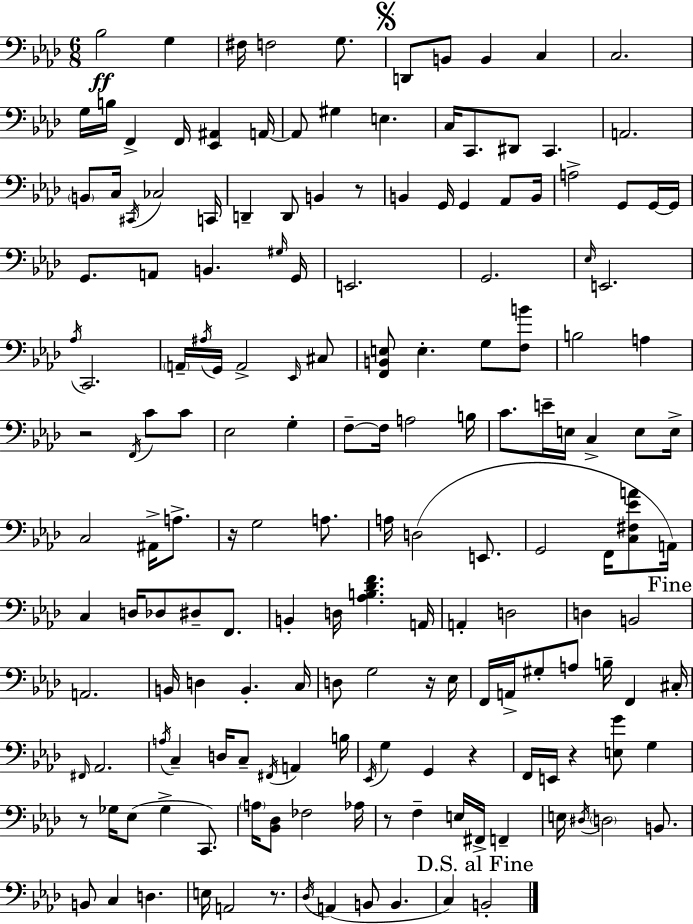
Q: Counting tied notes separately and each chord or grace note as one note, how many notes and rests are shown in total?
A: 171